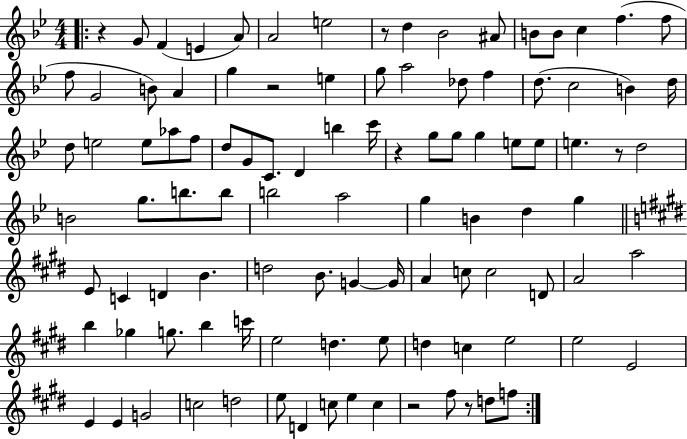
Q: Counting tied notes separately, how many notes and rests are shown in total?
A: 103